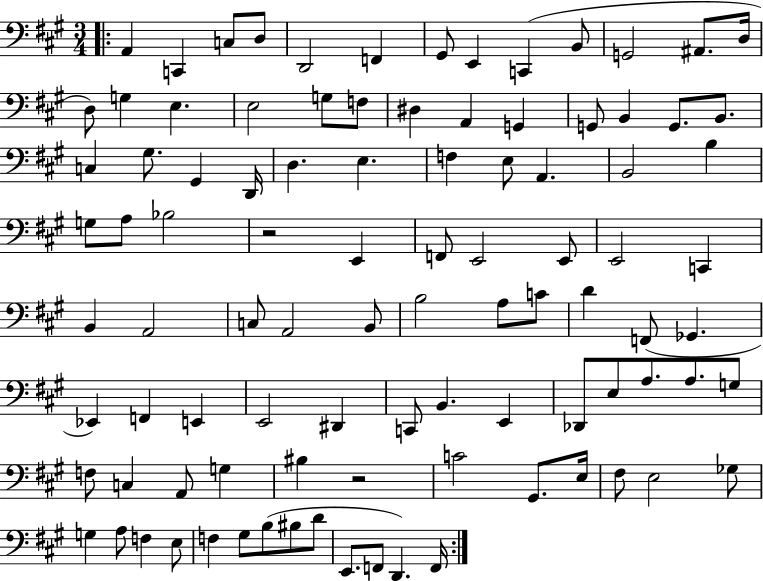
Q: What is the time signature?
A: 3/4